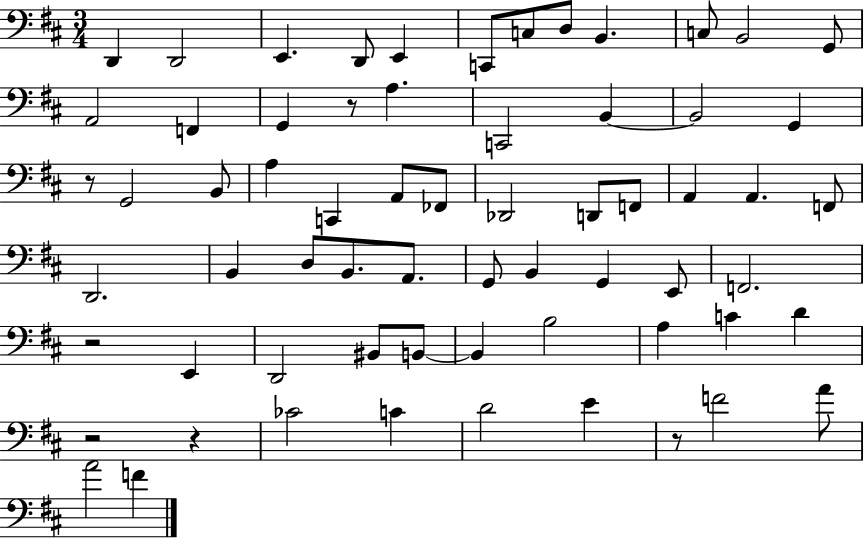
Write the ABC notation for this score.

X:1
T:
M:3/4
L:1/8
K:D clef=bass
D,,2 D,,4 | E,,3 D,, E,,2 | =C,, =C, D, B,,3 | =C, B,,4 G,, |
A,,4 =F,,2 | G,,2 z A,3 | =C,,4 B,,2- | B,,4 G,,2 |
z G,,4 B,, | A,2 =C,,2 A,, _F,, | _D,,4 =D,, =F,, | A,,2 A,,3 =F,, |
D,,6 | B,,2 D, B,,3/2 A,,3/2 | G,, B,,2 G,,2 E,, | =F,,6 |
z4 E,,2 | D,,4 ^B,, =B,,- | B,,2 B,4 | A,2 =C2 D2 |
z4 z2 | _C4 =C2 | D4 E2 | z =F4 A |
A4 =F2 |]